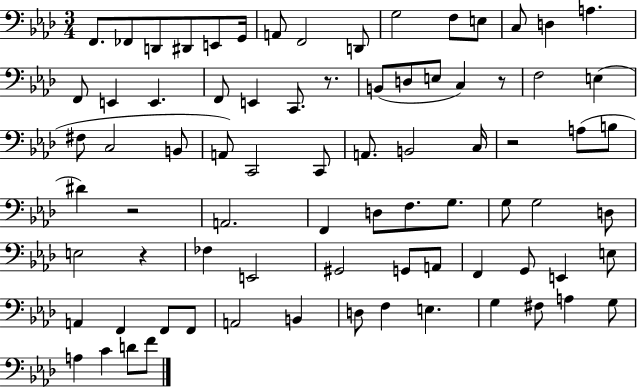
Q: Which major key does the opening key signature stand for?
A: Ab major